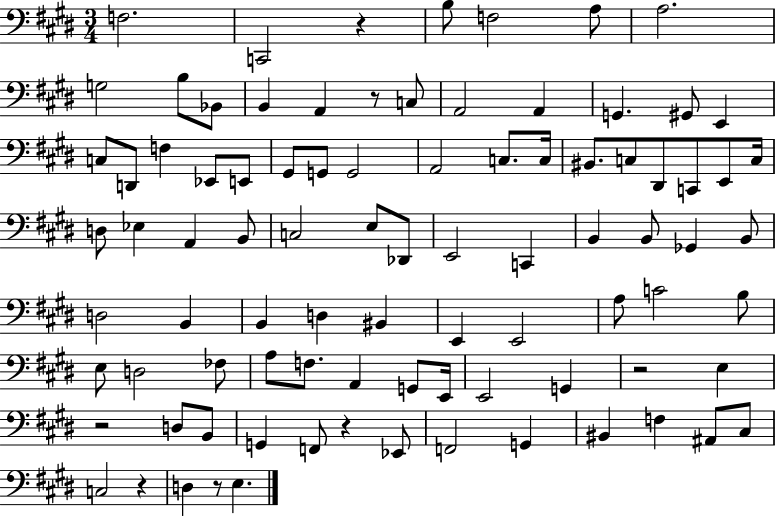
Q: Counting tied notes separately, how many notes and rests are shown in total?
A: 89